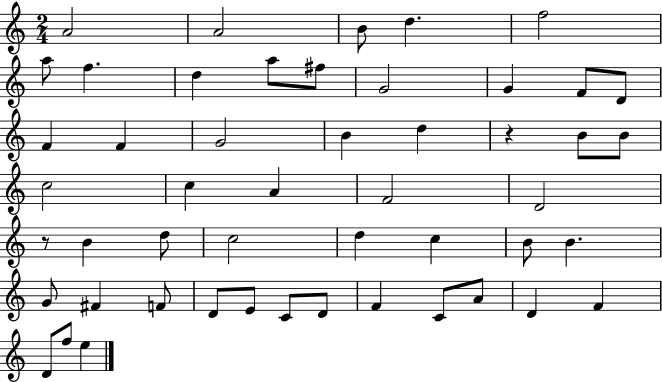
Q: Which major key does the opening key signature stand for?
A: C major